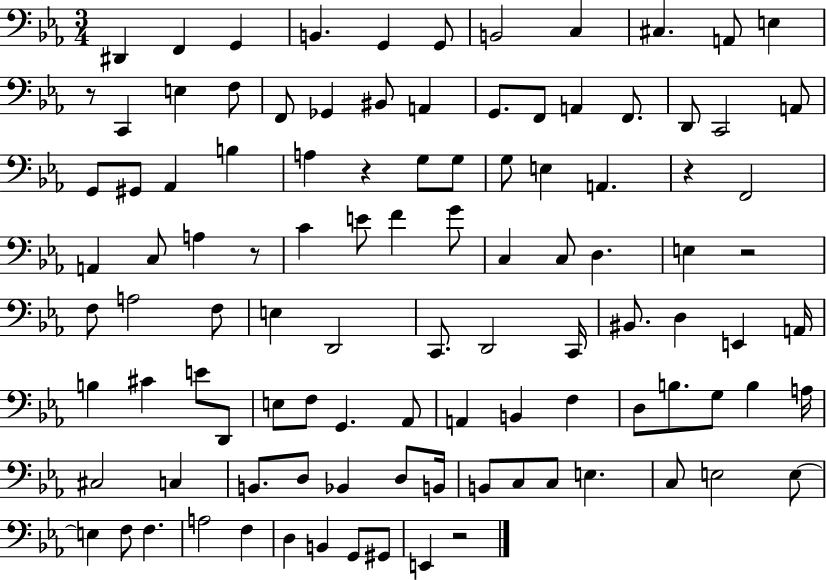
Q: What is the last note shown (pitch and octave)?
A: E2